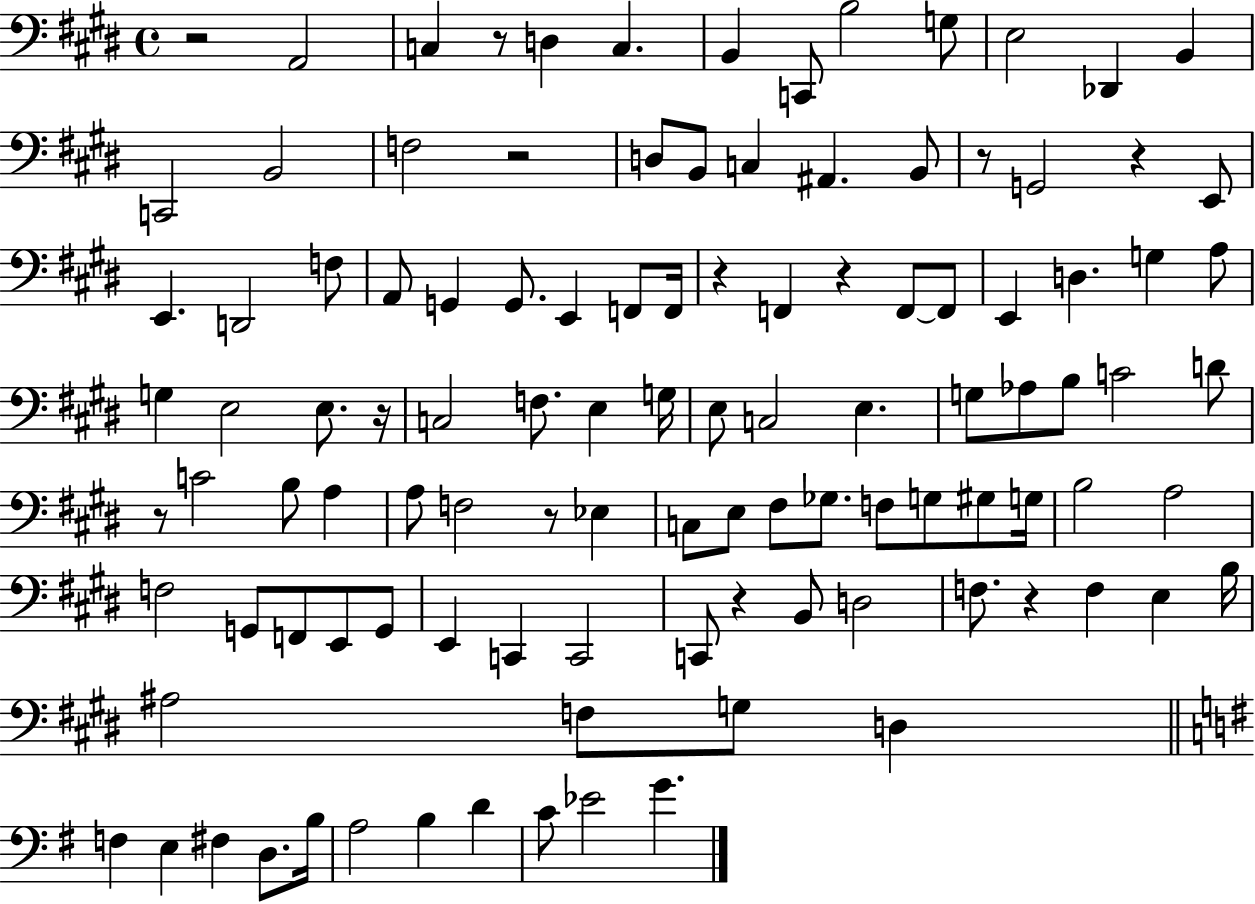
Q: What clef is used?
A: bass